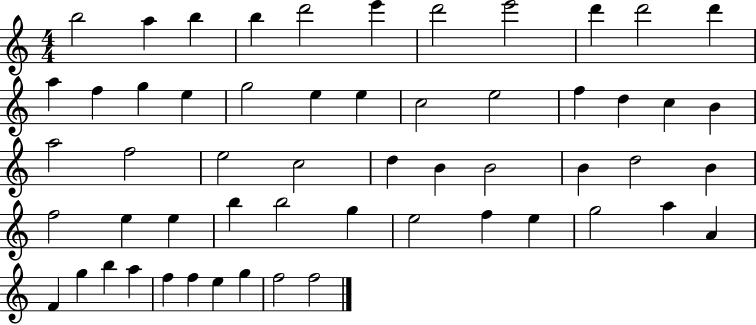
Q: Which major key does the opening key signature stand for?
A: C major